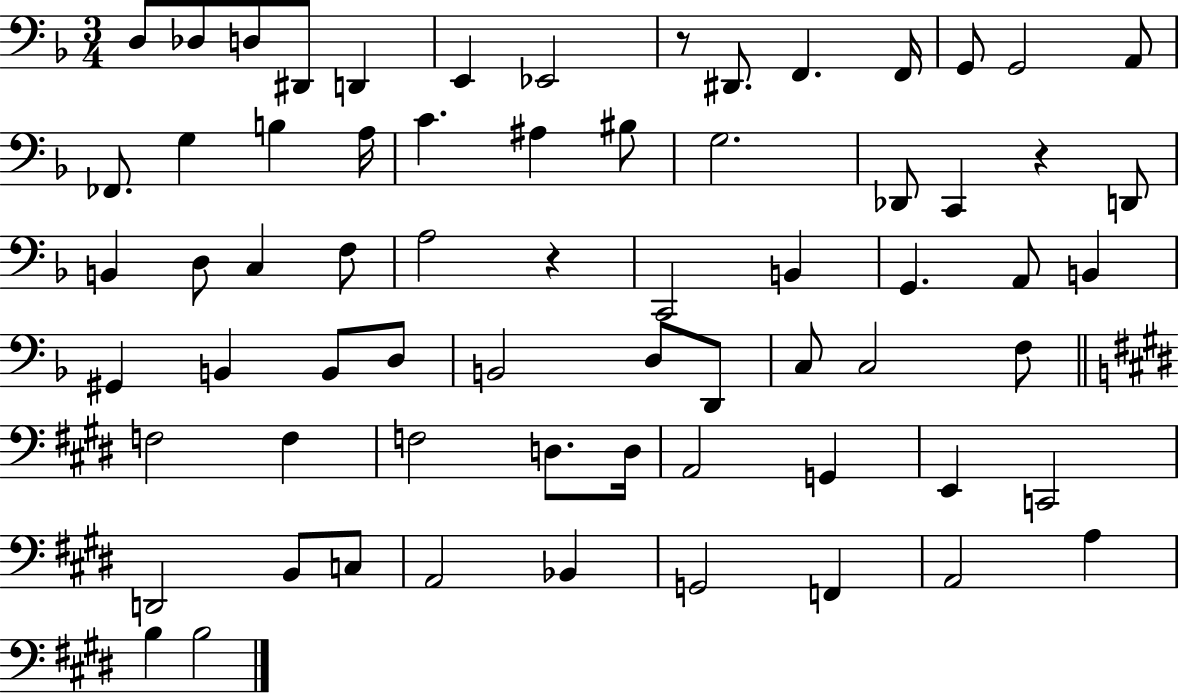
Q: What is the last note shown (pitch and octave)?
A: B3